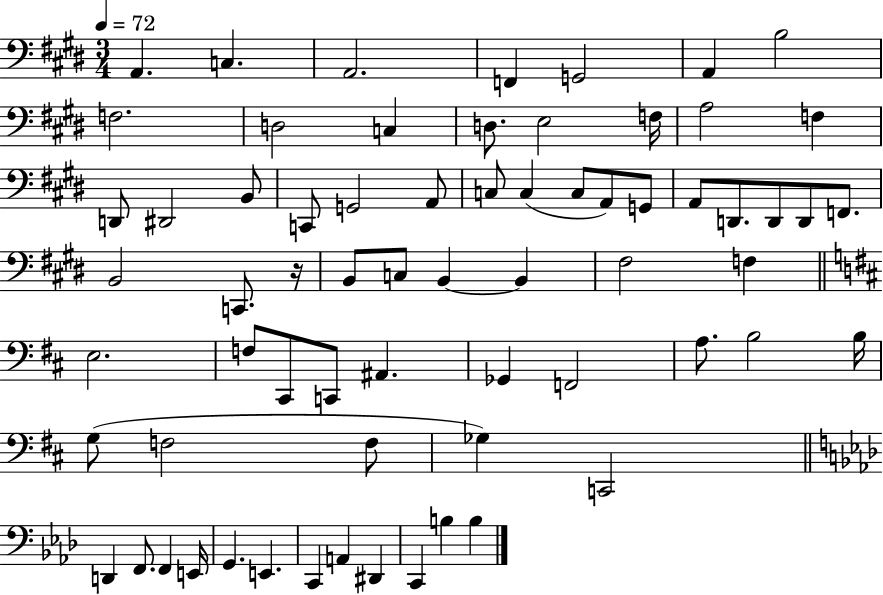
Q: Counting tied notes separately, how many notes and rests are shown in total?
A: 67